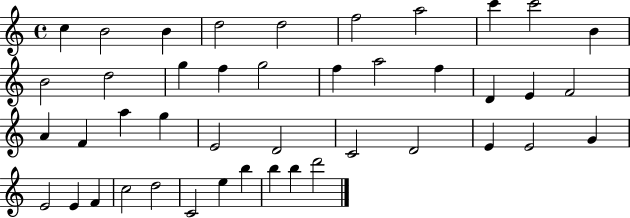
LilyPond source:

{
  \clef treble
  \time 4/4
  \defaultTimeSignature
  \key c \major
  c''4 b'2 b'4 | d''2 d''2 | f''2 a''2 | c'''4 c'''2 b'4 | \break b'2 d''2 | g''4 f''4 g''2 | f''4 a''2 f''4 | d'4 e'4 f'2 | \break a'4 f'4 a''4 g''4 | e'2 d'2 | c'2 d'2 | e'4 e'2 g'4 | \break e'2 e'4 f'4 | c''2 d''2 | c'2 e''4 b''4 | b''4 b''4 d'''2 | \break \bar "|."
}